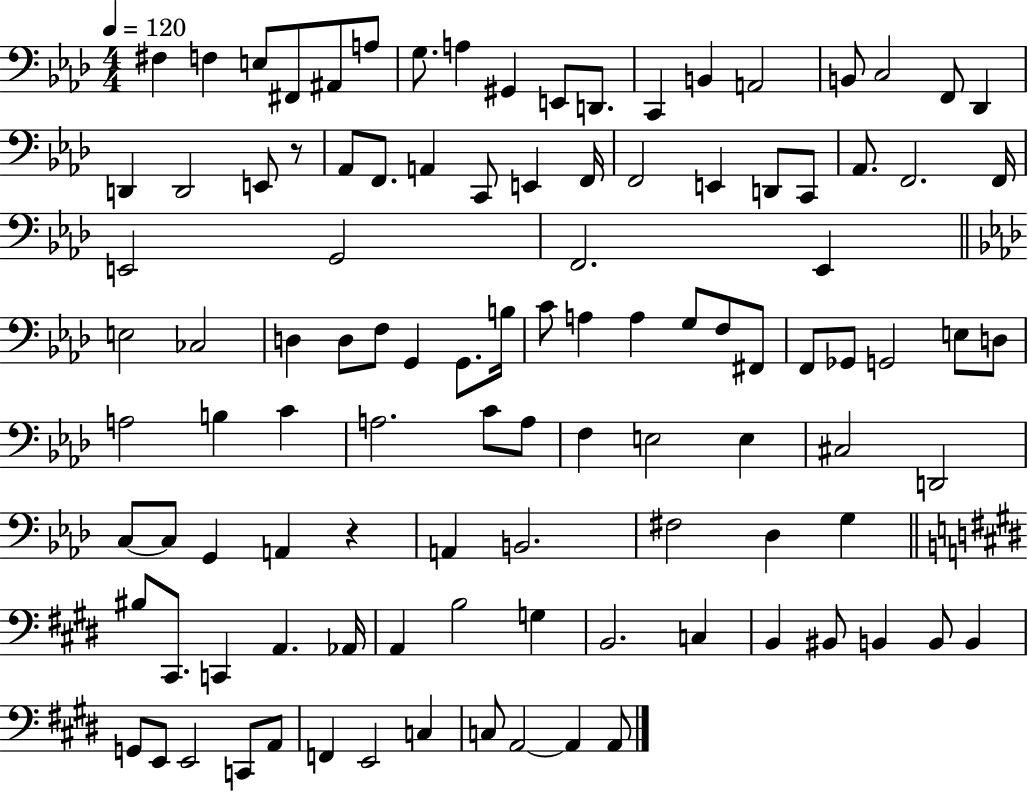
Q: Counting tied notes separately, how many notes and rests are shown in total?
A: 106